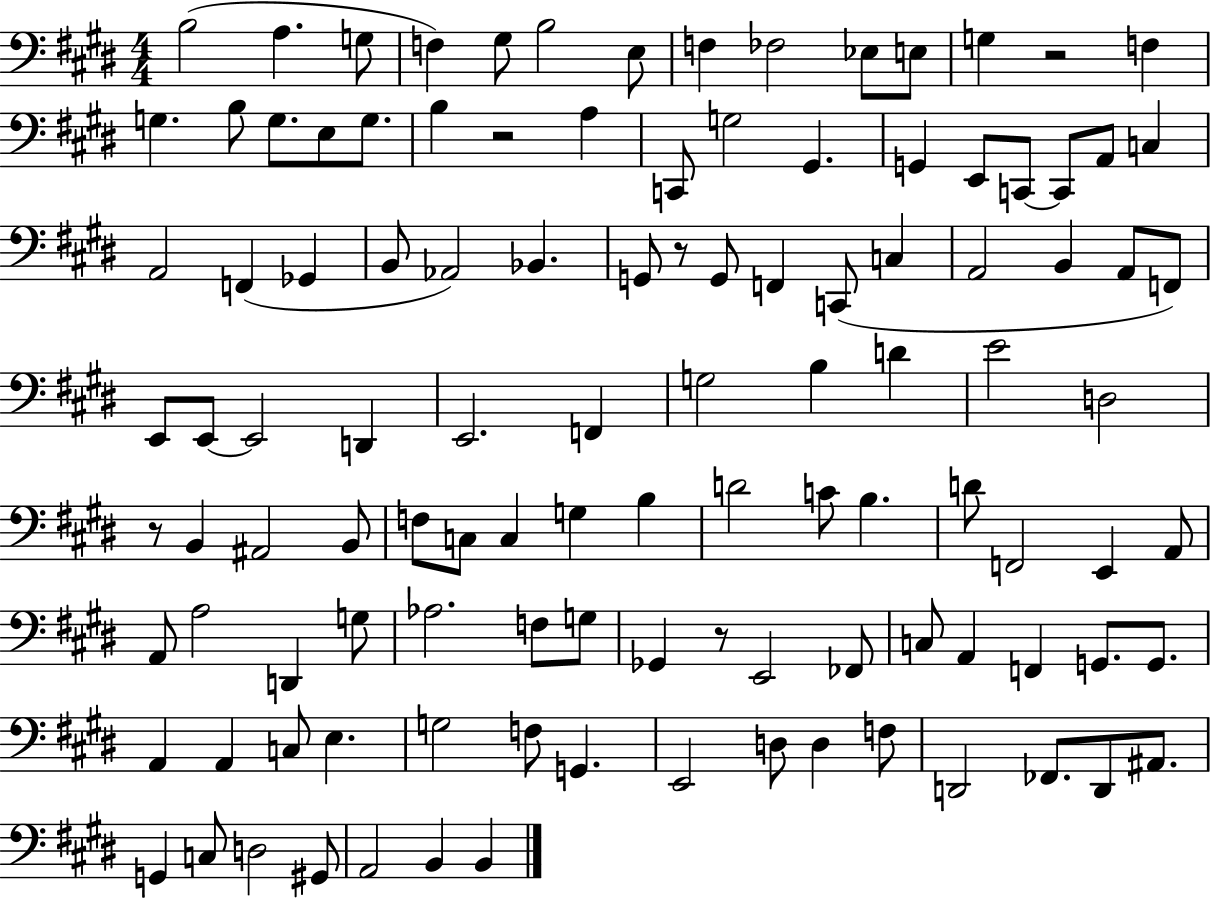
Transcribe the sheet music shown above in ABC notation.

X:1
T:
M:4/4
L:1/8
K:E clef=bass
(B,4 A,3 =G, | =F,2) G, B,4 E, | =F,2 _F,4 _E, =E, | =G,2 z4 =F,2 |
=G,3 B, =G,3/2 E, =G,3/2 | B,2 z4 A,2 | =C,, =G,4 ^G,,3 | =G,,2 E,, =C,,- =C,, A,, =C,2 |
A,,4 (=F,,2 _G,,2 | B,, _A,,4) _B,,3 | =G,, z =G,, =F,,2 (=C,, =C,2 | A,,4 B,,2 A,, =F,,) |
E,, E,,- E,,4 =D,,2 | E,,6 =F,,2 | =G,4 B,2 =D2 | E4 =D,4 |
z B,,2 ^A,,4 B,, | =F, =C, =C,2 =G,2 B,2 | =D4 =C B,3 | =D =F,,4 E,,2 A,, |
A,, A,4 =D,,2 =G, | _A,6 =F, =G, | _G,,2 z E,,4 _F,, | =C, A,,2 =F,,2 =G,,3/2 =G,,3/2 |
A,,2 A,,2 =C, E,3 | =G,4 =F, =G,,3 | E,,4 =D, =D,2 =F, | =D,,4 _F,,3/2 =D,, ^A,,3/2 |
=G,,2 =C, =D,4 ^G,, | A,,4 B,,2 B,,2 |]